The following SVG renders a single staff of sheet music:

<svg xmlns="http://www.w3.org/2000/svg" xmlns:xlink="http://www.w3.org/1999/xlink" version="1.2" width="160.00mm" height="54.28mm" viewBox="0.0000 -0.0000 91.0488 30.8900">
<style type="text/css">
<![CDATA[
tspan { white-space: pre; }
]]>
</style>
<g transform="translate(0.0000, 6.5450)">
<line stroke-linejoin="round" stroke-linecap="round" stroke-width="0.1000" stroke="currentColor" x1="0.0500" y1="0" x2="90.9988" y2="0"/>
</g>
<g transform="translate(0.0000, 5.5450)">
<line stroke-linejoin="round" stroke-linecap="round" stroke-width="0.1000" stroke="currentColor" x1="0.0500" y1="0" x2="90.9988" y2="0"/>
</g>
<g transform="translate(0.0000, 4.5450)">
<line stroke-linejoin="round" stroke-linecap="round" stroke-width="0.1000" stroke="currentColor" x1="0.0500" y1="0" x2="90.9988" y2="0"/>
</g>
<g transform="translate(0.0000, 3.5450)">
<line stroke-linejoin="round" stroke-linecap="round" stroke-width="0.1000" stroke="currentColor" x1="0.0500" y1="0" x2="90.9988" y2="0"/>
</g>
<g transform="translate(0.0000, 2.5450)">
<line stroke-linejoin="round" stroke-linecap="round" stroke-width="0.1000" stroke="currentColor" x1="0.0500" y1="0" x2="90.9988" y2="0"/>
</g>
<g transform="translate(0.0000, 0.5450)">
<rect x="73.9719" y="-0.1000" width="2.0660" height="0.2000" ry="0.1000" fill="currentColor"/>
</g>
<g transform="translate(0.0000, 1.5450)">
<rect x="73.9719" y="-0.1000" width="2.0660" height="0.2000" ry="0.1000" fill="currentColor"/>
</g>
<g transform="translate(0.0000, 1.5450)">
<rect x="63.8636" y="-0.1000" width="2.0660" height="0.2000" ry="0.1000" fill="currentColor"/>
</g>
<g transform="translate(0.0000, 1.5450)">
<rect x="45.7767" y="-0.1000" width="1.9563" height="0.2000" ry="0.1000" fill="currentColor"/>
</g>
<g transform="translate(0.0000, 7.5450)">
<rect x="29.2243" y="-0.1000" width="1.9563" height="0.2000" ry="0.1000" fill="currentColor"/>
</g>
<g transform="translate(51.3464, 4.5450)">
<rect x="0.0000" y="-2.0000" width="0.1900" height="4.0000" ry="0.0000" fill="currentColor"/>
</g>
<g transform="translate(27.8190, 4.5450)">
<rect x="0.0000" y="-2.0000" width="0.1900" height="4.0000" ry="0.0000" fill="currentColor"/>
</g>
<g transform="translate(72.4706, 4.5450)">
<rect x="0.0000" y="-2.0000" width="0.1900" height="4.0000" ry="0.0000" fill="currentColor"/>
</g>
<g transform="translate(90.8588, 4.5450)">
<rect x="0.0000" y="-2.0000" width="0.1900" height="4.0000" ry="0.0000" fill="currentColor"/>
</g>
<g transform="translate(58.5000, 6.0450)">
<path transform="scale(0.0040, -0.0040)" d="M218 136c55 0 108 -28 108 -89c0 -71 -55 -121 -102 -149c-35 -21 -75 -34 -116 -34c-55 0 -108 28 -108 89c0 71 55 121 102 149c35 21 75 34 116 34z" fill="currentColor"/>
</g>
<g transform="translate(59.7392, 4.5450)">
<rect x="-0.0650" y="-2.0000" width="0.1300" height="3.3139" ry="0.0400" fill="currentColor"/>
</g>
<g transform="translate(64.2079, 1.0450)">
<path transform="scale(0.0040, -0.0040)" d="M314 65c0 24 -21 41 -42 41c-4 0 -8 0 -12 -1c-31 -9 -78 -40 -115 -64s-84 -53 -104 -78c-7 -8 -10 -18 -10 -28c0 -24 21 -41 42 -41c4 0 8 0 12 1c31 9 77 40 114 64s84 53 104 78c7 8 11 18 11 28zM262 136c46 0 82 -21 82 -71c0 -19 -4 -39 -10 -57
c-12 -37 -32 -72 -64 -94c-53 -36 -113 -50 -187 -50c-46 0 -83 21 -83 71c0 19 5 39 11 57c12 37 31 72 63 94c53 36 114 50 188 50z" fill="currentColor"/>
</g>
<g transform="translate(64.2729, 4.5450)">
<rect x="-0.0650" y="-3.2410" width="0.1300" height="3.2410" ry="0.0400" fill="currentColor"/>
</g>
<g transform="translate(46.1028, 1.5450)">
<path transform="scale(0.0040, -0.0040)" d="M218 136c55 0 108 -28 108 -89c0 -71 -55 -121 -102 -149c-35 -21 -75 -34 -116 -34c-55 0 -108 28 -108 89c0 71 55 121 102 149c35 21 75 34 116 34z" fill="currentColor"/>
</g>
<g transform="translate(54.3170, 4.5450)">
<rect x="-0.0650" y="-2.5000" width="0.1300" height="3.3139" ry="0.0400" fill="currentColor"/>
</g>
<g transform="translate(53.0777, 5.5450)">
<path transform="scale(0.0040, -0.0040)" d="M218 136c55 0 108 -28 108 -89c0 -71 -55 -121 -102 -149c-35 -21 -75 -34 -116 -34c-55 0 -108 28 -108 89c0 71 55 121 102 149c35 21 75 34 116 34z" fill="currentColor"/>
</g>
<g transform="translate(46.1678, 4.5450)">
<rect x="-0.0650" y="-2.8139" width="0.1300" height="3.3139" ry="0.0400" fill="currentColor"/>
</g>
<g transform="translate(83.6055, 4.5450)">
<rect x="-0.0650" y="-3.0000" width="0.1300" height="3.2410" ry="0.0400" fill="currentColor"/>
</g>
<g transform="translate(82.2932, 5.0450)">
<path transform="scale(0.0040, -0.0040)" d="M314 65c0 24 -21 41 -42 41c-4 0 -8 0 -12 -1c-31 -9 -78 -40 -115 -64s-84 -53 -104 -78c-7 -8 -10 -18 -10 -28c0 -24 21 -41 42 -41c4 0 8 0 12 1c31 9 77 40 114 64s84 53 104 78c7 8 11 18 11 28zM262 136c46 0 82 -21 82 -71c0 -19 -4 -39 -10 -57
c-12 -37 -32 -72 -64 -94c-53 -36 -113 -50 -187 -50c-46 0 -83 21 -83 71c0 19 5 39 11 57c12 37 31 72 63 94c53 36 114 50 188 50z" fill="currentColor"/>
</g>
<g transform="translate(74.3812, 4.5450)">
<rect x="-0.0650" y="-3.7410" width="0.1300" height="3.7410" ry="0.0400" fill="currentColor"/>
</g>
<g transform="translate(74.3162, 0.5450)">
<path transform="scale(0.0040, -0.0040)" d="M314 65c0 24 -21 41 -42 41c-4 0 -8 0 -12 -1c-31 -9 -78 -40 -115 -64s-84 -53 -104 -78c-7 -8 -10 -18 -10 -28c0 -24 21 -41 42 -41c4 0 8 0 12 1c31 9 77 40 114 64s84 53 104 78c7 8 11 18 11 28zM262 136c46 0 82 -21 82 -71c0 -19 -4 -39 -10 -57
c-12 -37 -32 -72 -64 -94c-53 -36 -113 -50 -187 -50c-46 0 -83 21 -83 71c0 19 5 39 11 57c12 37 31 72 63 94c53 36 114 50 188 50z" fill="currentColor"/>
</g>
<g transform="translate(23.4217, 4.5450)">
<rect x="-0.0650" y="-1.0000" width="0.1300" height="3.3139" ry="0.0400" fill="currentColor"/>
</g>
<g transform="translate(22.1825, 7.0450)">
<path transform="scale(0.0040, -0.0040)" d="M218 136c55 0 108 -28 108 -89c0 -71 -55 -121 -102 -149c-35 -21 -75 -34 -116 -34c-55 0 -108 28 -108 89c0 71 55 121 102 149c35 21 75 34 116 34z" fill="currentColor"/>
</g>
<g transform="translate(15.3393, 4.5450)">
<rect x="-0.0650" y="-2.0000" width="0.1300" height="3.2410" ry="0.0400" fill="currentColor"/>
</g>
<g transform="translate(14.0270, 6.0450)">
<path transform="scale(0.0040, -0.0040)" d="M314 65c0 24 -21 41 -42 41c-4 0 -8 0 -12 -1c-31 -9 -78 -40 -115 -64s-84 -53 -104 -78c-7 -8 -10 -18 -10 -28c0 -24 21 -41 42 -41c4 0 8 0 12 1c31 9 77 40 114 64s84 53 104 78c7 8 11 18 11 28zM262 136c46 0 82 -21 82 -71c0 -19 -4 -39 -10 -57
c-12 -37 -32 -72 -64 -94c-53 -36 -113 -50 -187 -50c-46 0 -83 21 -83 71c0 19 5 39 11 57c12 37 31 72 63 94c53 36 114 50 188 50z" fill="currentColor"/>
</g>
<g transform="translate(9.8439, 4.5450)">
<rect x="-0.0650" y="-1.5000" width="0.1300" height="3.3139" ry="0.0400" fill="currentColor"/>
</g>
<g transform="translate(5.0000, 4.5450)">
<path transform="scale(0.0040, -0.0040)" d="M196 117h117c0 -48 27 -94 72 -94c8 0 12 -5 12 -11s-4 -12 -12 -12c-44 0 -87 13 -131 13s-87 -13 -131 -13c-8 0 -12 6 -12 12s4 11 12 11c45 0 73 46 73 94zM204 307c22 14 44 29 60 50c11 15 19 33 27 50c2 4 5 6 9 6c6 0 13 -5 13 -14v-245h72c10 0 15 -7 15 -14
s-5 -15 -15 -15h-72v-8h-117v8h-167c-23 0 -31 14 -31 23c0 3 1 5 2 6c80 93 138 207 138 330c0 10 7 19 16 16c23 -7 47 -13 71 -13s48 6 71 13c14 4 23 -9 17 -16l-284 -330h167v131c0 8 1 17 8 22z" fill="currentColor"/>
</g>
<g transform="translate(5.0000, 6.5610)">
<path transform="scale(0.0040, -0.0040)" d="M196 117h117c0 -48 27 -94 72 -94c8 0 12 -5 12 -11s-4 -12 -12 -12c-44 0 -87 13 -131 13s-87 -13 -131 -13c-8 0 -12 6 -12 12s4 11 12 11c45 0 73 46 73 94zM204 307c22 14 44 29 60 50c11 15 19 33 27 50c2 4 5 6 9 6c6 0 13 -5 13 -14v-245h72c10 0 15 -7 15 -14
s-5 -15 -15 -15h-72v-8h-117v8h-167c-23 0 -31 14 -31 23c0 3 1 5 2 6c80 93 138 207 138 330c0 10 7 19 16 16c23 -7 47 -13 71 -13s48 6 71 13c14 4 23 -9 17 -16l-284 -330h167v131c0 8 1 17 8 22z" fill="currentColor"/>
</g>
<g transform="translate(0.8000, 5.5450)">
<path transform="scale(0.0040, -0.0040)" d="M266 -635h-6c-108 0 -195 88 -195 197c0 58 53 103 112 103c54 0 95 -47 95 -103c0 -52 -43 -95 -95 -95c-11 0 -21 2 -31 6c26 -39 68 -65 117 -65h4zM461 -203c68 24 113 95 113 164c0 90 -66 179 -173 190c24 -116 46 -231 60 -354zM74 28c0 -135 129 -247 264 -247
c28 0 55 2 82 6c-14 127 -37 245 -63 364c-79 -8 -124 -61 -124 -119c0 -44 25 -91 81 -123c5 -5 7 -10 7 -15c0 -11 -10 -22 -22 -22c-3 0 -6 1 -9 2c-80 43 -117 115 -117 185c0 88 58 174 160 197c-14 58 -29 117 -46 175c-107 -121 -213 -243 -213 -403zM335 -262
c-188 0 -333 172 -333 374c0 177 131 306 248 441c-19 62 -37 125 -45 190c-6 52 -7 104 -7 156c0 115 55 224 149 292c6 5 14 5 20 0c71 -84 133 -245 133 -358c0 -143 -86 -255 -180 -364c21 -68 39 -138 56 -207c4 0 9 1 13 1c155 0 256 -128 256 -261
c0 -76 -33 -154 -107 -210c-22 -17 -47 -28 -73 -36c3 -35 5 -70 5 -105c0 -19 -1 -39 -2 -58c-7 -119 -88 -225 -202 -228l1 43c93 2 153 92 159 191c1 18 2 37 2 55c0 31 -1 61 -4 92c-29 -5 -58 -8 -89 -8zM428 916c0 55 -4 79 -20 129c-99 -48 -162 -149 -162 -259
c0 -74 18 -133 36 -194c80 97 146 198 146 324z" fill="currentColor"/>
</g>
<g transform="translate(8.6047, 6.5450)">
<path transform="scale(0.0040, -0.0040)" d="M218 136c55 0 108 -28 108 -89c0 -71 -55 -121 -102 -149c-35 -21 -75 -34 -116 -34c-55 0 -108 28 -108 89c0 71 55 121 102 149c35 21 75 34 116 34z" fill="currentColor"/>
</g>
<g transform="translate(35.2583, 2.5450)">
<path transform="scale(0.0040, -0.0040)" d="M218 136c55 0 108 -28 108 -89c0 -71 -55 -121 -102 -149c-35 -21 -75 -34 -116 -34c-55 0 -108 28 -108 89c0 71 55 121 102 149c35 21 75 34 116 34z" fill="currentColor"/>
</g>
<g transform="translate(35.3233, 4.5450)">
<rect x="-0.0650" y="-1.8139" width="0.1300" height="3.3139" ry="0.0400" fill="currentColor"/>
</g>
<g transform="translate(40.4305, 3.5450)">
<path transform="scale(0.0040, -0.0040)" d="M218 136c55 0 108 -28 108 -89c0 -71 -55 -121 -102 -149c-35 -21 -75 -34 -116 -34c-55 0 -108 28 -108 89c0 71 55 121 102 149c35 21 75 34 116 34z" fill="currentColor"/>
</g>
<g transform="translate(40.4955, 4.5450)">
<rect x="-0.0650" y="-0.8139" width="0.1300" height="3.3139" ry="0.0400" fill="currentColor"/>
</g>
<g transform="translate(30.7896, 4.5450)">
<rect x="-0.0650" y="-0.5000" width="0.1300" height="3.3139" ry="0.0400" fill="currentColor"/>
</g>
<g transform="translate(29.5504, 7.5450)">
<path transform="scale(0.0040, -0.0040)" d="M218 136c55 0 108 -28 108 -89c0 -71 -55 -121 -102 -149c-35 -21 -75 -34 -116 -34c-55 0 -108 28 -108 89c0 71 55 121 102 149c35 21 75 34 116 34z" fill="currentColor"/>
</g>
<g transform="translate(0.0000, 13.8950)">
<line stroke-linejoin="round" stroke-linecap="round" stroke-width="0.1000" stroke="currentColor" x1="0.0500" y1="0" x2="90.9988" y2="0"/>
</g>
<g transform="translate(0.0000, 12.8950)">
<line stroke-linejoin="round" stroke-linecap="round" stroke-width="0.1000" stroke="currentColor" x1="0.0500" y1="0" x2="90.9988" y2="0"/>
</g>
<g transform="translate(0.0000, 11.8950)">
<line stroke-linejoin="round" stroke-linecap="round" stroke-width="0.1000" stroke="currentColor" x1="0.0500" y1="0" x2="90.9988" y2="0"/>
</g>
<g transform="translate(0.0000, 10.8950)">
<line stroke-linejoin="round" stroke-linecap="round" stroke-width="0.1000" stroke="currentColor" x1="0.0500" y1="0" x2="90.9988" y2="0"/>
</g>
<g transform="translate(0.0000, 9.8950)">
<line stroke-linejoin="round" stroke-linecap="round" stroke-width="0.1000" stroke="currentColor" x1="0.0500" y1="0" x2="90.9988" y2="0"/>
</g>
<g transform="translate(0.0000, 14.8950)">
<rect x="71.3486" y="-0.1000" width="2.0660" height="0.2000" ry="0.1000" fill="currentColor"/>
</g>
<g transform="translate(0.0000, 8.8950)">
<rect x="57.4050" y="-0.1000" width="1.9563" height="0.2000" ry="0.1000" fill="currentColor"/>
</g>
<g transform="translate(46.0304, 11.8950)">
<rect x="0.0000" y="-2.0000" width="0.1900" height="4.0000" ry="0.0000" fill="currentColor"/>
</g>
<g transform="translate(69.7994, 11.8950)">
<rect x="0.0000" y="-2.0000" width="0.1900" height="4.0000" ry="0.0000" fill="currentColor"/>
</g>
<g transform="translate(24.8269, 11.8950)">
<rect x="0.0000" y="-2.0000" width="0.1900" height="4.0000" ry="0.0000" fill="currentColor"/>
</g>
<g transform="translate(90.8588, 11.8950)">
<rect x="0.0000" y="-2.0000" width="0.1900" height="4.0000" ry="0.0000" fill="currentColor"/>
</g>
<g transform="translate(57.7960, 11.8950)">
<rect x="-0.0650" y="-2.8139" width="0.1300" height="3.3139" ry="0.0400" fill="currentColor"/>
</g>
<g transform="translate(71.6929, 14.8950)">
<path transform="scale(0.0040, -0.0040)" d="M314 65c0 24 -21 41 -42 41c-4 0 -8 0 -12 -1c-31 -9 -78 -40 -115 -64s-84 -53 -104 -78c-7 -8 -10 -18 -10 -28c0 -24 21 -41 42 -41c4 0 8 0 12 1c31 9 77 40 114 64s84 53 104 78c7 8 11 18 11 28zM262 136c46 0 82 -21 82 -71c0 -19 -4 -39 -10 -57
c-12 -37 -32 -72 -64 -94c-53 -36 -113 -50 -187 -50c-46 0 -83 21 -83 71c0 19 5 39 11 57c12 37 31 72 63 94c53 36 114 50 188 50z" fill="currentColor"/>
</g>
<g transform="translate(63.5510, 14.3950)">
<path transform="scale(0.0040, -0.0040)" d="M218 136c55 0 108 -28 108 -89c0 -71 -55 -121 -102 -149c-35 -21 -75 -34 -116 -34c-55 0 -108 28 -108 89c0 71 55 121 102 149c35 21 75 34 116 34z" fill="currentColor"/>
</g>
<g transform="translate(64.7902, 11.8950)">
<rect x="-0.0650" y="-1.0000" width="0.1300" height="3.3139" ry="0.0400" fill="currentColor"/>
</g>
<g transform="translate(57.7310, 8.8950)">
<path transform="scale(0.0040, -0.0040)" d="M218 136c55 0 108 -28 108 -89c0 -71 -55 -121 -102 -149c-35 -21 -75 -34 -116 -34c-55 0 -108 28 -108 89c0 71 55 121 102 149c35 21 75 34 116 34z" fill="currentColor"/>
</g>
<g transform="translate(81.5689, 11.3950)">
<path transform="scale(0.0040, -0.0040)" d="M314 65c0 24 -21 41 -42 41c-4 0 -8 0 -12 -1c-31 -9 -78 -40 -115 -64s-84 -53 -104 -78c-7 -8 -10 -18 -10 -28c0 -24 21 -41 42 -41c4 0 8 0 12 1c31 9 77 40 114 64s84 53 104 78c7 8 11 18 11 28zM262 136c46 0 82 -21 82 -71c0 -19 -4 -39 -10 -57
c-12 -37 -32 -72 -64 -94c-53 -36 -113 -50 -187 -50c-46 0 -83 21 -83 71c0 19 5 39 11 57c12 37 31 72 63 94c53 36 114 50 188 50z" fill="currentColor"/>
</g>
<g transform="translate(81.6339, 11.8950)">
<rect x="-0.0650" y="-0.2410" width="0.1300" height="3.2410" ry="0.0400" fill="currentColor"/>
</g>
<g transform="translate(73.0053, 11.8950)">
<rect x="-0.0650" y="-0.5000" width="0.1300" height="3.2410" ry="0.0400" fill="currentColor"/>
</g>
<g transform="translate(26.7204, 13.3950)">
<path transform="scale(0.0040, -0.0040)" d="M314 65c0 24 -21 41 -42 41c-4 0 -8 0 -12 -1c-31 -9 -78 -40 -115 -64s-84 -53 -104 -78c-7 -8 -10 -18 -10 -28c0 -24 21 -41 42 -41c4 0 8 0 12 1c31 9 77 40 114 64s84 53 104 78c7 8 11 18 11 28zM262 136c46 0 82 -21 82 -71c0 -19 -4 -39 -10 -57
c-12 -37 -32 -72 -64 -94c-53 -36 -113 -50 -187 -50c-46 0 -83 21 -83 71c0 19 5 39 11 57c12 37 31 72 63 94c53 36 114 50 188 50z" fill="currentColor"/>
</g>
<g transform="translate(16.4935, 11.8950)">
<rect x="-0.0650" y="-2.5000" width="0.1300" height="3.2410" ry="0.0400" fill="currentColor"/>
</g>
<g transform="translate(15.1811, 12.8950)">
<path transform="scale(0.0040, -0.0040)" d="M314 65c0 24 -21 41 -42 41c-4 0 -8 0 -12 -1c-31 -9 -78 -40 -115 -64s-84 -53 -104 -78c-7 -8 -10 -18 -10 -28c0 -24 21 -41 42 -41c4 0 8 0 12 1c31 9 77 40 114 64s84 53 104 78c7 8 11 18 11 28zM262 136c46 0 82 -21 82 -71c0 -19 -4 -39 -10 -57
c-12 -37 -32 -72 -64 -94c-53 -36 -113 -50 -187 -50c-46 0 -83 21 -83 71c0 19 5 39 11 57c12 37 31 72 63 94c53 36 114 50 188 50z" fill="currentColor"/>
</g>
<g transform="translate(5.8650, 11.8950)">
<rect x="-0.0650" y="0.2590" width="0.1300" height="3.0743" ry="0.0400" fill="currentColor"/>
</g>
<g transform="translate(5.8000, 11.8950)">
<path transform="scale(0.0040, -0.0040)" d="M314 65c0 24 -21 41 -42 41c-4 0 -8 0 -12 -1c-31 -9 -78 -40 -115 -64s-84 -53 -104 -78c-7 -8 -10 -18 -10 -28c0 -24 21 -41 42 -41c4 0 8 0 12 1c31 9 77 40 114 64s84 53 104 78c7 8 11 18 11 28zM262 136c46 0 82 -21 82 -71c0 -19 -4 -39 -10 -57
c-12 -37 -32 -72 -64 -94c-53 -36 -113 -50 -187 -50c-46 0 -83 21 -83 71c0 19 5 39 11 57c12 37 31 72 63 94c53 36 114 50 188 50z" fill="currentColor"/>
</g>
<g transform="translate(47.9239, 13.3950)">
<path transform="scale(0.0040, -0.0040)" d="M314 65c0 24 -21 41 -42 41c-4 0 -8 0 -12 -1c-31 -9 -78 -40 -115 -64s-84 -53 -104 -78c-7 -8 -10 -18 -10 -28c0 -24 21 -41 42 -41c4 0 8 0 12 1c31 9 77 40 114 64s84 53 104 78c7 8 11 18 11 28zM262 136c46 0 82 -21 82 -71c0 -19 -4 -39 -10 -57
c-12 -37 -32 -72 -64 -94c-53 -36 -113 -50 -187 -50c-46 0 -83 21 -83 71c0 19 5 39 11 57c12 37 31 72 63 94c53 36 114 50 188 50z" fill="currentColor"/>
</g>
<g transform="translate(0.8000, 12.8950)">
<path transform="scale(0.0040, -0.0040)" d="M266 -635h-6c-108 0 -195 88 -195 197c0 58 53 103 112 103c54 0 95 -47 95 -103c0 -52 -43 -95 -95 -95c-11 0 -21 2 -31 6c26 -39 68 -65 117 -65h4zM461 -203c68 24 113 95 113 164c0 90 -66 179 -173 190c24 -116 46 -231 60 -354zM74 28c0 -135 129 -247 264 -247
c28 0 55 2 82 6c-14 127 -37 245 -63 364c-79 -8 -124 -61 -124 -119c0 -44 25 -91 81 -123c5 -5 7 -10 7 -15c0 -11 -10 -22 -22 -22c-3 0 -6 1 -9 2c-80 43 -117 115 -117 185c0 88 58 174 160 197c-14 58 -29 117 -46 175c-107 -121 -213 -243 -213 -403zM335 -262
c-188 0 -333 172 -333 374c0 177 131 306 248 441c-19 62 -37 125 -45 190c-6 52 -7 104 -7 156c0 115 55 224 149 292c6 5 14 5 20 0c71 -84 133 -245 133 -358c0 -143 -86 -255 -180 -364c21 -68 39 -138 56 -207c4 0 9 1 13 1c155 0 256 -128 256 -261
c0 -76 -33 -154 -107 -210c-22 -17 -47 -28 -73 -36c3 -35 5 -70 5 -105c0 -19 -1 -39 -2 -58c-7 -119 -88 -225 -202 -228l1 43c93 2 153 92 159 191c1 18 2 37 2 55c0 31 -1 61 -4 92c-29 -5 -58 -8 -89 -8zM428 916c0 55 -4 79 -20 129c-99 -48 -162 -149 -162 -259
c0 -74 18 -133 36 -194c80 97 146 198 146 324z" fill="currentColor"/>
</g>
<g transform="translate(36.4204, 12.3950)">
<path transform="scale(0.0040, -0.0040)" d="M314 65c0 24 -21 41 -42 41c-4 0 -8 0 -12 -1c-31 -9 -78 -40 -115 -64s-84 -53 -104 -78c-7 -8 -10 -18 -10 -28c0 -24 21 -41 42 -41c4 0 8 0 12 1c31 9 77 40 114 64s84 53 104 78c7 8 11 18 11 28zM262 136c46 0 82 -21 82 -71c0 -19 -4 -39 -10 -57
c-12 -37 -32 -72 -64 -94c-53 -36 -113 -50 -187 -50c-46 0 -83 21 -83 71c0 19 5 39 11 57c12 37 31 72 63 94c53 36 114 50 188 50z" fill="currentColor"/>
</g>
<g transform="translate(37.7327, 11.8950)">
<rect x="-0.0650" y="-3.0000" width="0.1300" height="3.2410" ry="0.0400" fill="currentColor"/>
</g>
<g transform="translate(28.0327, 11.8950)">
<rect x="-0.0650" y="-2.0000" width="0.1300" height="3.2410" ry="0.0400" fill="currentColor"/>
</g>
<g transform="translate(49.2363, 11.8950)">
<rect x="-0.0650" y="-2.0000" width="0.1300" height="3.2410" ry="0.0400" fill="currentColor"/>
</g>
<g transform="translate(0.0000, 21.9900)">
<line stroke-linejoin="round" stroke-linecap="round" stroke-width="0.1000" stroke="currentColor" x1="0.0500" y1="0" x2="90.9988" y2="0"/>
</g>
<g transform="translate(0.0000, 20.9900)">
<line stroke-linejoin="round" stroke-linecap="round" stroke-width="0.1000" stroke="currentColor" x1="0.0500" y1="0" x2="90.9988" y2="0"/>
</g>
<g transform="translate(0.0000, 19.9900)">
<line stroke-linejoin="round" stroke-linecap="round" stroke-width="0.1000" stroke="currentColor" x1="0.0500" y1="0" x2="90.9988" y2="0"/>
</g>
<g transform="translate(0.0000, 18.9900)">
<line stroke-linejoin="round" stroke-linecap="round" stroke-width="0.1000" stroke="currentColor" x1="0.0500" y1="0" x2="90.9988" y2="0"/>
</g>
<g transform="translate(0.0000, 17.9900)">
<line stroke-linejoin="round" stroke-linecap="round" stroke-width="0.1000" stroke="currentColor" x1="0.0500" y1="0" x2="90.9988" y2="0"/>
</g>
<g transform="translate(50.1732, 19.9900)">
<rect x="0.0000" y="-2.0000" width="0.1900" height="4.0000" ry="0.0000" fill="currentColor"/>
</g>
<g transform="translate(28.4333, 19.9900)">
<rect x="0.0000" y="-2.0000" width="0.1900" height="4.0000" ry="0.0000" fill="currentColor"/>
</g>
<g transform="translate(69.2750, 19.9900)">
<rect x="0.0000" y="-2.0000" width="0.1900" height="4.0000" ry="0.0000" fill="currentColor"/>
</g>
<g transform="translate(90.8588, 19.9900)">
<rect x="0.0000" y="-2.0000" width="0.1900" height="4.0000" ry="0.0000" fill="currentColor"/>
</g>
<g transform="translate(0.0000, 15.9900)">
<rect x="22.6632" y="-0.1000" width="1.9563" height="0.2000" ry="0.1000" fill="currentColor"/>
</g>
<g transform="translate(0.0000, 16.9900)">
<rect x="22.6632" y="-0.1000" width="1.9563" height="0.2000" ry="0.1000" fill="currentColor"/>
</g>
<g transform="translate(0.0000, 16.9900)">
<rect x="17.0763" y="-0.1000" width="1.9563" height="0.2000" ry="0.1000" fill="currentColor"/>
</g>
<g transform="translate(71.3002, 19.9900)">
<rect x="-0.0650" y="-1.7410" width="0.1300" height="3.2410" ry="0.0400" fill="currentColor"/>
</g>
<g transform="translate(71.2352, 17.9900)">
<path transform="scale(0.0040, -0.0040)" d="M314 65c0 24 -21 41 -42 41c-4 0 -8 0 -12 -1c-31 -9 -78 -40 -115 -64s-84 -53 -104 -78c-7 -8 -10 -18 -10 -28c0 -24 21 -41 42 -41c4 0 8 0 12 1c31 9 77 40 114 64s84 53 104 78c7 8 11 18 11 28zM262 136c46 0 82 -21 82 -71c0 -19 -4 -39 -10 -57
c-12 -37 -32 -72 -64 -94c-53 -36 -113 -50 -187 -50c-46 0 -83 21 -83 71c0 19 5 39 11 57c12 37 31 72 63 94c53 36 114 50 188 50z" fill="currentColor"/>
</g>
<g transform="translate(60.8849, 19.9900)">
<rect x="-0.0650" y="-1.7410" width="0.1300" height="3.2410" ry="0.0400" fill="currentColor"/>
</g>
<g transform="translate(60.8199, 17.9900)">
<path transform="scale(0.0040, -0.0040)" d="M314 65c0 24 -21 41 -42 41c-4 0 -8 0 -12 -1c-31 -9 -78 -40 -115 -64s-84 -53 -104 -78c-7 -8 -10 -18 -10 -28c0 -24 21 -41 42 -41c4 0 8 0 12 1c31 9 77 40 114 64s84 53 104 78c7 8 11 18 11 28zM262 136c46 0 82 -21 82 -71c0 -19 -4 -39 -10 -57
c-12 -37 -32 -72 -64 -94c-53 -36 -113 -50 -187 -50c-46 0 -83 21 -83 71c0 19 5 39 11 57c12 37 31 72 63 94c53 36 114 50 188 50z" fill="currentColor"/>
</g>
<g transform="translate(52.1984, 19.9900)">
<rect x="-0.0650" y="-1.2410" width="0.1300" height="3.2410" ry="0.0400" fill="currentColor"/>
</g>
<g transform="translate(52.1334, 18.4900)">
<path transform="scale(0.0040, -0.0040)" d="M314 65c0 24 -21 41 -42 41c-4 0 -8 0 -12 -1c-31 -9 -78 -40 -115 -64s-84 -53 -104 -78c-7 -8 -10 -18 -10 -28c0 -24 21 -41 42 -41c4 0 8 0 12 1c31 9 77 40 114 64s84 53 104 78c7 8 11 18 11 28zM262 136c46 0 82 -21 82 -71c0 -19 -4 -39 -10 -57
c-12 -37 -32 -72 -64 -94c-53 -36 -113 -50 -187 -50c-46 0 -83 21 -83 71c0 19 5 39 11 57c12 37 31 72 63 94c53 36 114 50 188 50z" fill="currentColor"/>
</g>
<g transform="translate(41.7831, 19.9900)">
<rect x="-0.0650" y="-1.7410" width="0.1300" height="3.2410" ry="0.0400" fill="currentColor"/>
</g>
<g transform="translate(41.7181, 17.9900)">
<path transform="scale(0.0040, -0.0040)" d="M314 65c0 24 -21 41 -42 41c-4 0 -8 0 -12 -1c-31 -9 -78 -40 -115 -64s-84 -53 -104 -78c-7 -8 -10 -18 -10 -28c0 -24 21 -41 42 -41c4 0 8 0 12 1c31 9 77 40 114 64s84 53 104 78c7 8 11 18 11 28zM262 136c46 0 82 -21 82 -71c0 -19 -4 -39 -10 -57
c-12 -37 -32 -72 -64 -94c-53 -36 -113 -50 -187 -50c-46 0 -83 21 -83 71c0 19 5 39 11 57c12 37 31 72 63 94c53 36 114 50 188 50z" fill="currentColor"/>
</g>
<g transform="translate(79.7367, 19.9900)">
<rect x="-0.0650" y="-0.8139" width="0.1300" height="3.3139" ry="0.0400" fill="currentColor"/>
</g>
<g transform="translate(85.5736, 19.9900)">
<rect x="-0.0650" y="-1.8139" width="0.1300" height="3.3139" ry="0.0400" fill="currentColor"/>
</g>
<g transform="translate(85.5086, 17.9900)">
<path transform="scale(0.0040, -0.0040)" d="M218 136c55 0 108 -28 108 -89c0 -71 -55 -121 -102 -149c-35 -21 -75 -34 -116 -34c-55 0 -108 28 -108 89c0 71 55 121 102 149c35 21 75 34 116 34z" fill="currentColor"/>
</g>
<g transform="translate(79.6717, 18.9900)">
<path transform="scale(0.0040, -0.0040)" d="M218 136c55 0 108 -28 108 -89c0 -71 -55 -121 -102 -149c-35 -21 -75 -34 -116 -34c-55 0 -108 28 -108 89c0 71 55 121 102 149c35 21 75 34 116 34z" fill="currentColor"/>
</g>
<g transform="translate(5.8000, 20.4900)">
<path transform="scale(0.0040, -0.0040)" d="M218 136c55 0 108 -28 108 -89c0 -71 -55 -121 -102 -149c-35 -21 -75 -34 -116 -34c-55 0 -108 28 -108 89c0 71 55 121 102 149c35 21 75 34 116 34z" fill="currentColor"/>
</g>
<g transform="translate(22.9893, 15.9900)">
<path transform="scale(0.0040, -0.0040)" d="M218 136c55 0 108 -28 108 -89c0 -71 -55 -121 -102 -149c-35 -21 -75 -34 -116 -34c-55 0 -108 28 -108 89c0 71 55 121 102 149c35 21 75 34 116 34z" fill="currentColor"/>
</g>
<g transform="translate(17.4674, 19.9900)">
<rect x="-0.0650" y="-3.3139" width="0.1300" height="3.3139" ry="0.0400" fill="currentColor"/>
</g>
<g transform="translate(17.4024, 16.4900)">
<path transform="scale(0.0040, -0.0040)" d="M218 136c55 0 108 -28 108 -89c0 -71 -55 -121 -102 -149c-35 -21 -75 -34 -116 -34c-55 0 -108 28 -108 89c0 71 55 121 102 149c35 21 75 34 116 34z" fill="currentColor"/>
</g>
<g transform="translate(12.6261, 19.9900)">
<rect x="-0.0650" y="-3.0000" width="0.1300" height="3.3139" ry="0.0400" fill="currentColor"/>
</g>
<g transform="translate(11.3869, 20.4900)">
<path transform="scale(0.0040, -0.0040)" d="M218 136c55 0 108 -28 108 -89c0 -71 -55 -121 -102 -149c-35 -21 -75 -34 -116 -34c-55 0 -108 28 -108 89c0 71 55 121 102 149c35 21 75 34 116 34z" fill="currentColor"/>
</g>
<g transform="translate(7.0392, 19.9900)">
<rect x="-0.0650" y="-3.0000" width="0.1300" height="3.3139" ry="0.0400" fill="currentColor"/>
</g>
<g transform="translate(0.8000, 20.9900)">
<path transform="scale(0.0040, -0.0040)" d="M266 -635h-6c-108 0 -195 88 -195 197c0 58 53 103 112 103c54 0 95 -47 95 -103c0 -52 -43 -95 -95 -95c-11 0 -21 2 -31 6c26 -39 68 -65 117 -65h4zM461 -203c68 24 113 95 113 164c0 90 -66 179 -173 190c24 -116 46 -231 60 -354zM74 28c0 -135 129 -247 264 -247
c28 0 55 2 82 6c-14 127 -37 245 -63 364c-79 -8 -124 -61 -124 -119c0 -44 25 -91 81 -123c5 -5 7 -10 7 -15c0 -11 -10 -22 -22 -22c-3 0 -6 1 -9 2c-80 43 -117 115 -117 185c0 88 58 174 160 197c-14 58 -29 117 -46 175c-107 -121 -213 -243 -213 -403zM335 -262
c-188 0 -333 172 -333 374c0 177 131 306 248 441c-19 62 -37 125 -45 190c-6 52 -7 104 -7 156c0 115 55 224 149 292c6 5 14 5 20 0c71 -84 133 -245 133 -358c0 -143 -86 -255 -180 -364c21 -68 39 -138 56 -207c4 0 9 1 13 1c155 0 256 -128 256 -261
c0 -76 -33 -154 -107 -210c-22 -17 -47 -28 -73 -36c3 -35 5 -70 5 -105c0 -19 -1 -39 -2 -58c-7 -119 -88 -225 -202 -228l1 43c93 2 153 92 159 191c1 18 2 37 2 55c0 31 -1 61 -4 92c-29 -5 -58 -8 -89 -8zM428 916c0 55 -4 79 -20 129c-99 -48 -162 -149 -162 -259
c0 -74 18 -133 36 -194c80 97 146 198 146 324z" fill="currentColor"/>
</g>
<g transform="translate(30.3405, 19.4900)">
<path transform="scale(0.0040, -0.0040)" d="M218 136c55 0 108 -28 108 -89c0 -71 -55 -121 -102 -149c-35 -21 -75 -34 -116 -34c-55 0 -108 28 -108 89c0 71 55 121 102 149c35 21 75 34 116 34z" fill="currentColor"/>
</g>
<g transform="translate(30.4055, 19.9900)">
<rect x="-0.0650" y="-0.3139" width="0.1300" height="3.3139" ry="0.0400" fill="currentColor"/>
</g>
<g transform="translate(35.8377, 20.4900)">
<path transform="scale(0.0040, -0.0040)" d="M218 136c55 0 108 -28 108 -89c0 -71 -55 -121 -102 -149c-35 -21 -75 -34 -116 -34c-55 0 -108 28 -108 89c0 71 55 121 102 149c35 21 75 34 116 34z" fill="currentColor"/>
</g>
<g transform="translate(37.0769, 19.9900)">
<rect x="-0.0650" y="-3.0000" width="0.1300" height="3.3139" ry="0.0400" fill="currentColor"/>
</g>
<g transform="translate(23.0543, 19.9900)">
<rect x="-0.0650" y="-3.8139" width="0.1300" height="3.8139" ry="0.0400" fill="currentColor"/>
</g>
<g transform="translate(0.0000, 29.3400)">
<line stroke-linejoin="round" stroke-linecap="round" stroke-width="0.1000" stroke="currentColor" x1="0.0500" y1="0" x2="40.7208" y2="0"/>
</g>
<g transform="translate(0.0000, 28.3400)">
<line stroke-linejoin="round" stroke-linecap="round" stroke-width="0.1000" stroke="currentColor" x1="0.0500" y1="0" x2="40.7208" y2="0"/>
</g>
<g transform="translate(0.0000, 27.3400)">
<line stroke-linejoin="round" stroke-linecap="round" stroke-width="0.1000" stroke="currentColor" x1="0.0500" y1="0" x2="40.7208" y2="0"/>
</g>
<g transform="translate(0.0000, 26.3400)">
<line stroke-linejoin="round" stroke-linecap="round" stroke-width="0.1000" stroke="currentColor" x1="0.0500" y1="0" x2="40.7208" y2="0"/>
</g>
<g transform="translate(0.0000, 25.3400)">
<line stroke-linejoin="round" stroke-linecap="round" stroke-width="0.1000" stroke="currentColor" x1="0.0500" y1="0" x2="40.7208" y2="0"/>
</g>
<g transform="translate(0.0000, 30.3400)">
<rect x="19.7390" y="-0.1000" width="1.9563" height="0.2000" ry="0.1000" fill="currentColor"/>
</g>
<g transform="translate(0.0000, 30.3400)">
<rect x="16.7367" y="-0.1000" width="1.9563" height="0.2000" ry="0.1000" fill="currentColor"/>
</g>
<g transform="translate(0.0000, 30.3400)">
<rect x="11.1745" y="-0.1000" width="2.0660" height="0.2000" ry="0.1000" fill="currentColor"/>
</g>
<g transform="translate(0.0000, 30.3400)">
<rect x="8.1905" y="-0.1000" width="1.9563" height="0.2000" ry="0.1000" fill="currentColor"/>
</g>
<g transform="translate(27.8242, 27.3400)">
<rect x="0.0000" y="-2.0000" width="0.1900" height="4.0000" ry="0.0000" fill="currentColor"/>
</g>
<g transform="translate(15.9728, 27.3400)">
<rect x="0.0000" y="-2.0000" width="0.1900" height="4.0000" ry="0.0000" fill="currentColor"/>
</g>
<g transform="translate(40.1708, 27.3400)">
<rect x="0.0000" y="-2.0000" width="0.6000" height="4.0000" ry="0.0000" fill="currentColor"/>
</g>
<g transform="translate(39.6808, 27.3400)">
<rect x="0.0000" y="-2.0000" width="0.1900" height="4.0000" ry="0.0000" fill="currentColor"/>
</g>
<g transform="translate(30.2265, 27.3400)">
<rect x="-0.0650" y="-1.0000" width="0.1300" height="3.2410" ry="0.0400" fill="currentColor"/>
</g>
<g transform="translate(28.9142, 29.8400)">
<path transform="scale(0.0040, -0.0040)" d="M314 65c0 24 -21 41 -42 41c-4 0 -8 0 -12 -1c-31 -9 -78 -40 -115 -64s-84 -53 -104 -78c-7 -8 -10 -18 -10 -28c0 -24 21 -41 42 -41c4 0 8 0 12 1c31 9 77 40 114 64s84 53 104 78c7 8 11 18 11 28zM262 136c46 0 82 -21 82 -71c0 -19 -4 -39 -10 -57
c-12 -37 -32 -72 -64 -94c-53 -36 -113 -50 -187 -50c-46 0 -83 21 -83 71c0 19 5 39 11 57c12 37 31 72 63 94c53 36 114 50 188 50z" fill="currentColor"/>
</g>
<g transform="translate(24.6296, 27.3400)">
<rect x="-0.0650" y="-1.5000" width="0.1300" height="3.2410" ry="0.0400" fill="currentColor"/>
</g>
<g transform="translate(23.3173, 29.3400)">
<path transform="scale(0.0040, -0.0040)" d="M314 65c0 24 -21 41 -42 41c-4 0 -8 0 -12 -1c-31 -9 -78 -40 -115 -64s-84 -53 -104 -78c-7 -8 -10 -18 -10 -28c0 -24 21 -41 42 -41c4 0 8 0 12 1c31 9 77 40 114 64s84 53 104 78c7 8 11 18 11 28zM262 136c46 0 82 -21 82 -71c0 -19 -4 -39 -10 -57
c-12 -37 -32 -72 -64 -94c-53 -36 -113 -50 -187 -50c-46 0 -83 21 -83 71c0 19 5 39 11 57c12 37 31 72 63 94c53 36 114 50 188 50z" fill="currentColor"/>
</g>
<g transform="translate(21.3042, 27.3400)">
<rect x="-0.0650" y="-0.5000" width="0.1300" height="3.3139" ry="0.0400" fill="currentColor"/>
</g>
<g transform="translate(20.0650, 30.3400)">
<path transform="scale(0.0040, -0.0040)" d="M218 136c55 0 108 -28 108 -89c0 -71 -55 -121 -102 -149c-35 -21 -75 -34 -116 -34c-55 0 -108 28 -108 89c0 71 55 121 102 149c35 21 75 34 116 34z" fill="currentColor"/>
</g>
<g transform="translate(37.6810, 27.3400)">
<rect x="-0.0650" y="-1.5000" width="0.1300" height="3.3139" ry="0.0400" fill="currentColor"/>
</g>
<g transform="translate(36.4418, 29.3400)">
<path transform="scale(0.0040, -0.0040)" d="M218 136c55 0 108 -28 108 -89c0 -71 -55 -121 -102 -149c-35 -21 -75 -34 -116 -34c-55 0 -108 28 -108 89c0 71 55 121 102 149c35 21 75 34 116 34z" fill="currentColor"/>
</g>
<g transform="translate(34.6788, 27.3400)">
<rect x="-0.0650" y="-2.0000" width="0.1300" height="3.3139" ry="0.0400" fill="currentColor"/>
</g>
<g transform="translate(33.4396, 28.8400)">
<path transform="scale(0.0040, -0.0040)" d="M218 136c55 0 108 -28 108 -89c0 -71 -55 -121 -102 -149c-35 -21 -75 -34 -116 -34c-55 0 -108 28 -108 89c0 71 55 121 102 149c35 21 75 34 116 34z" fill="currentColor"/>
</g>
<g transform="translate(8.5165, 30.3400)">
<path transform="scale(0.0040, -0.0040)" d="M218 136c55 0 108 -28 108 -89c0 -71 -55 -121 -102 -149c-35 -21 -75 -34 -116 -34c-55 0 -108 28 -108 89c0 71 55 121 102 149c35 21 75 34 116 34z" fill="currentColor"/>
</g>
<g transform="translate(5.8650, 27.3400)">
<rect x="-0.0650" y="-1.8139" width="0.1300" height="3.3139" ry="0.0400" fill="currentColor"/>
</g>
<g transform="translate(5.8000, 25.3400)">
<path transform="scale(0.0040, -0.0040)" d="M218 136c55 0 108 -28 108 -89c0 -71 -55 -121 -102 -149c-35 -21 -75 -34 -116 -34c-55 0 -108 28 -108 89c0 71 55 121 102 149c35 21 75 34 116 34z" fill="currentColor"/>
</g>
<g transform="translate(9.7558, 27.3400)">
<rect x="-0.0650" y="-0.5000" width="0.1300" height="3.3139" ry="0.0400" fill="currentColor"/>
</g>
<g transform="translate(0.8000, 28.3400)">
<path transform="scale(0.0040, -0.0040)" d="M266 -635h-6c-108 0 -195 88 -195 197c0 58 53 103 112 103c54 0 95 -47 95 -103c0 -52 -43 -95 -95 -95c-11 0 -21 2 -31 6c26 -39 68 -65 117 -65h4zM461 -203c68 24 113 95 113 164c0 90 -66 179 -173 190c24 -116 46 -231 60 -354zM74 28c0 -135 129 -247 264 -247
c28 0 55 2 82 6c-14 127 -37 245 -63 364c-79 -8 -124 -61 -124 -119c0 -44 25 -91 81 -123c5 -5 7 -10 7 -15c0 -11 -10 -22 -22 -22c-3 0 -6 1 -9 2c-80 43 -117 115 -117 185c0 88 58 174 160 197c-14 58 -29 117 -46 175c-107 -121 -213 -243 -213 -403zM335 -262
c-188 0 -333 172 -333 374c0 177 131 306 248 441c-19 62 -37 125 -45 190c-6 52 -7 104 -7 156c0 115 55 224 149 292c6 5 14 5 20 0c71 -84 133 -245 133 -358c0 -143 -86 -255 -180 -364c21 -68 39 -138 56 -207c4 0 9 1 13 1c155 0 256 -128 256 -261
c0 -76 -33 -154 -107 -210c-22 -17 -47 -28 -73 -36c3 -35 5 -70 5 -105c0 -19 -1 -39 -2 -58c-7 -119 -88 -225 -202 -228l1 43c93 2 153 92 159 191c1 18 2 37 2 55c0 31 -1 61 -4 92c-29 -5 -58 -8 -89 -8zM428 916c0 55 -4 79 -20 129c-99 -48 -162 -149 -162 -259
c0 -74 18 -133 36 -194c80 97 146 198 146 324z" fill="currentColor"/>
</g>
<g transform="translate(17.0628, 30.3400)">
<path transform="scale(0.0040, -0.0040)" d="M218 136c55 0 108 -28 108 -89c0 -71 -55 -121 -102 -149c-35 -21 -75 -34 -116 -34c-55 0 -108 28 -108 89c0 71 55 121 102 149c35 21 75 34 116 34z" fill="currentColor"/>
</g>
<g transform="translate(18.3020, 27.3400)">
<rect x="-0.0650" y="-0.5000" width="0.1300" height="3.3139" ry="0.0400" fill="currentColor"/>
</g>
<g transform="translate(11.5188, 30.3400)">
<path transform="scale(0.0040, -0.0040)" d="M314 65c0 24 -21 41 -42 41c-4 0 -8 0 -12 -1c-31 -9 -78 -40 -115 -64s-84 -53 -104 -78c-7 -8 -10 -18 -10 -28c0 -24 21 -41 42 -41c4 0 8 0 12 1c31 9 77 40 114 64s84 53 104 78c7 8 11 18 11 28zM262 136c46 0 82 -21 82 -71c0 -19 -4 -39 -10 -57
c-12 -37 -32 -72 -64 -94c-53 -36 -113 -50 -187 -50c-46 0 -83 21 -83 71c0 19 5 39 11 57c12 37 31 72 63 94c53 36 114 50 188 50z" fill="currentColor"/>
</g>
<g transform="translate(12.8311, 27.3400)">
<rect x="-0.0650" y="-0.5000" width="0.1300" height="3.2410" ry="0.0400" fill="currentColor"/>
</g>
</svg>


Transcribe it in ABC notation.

X:1
T:
M:4/4
L:1/8
K:C
E2 F4 D2 | C2 f2 d2 a2 | G2 F2 b4 | c'4 A4 |
B4 G4 | F4 A4 | F4 a2 D2 | C4 c4 |
A2 A2 b2 c'2 | c2 A2 f4 | e4 f4 | f4 d2 f2 |
f2 C2 C4 | C2 C2 E4 | D4 F2 E2 |]